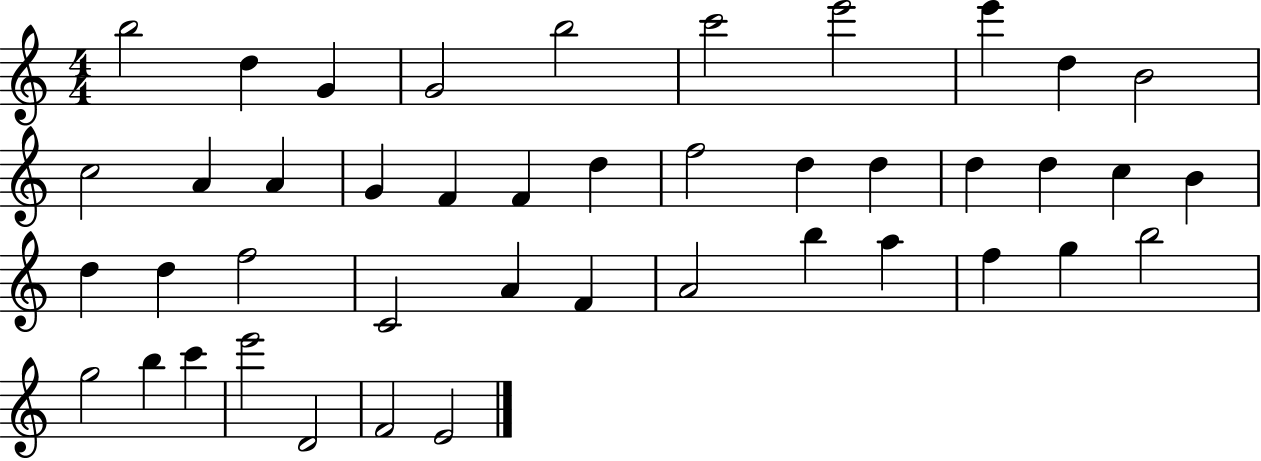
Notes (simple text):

B5/h D5/q G4/q G4/h B5/h C6/h E6/h E6/q D5/q B4/h C5/h A4/q A4/q G4/q F4/q F4/q D5/q F5/h D5/q D5/q D5/q D5/q C5/q B4/q D5/q D5/q F5/h C4/h A4/q F4/q A4/h B5/q A5/q F5/q G5/q B5/h G5/h B5/q C6/q E6/h D4/h F4/h E4/h